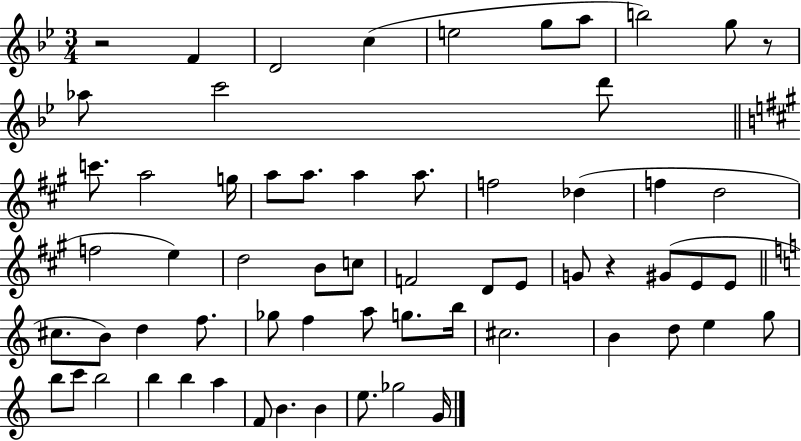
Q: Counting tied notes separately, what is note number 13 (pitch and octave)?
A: A5